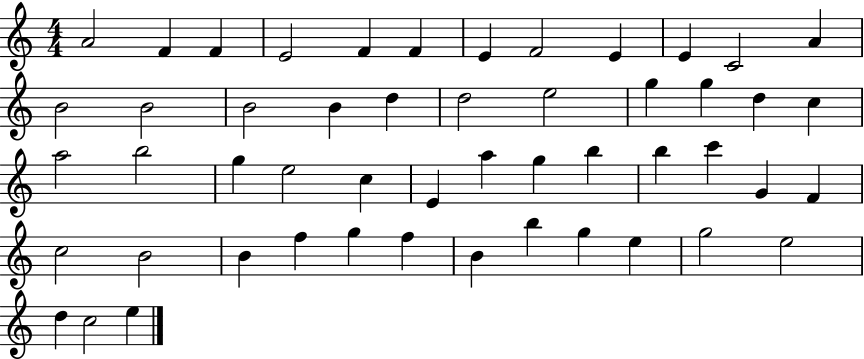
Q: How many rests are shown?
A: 0